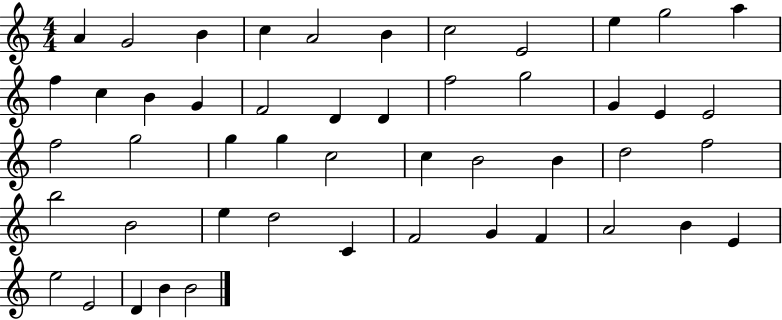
{
  \clef treble
  \numericTimeSignature
  \time 4/4
  \key c \major
  a'4 g'2 b'4 | c''4 a'2 b'4 | c''2 e'2 | e''4 g''2 a''4 | \break f''4 c''4 b'4 g'4 | f'2 d'4 d'4 | f''2 g''2 | g'4 e'4 e'2 | \break f''2 g''2 | g''4 g''4 c''2 | c''4 b'2 b'4 | d''2 f''2 | \break b''2 b'2 | e''4 d''2 c'4 | f'2 g'4 f'4 | a'2 b'4 e'4 | \break e''2 e'2 | d'4 b'4 b'2 | \bar "|."
}